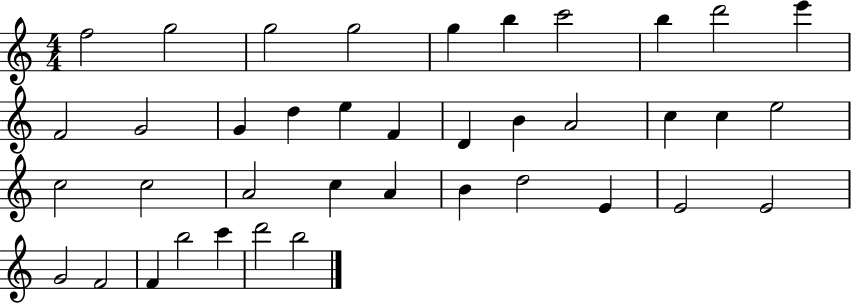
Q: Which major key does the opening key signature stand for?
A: C major